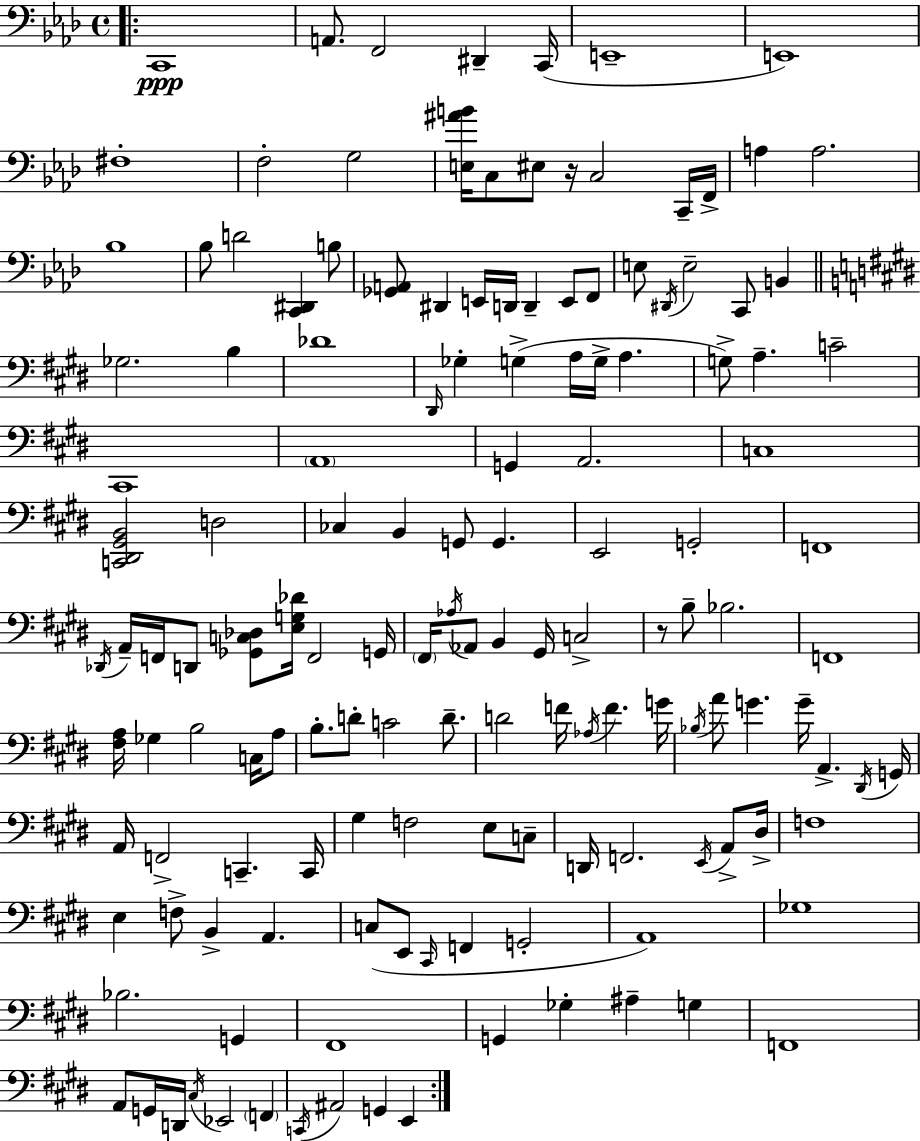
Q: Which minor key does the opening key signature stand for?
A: F minor